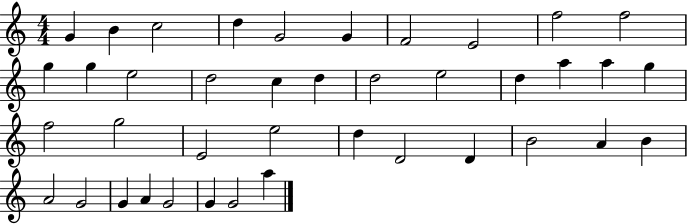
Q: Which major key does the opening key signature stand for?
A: C major